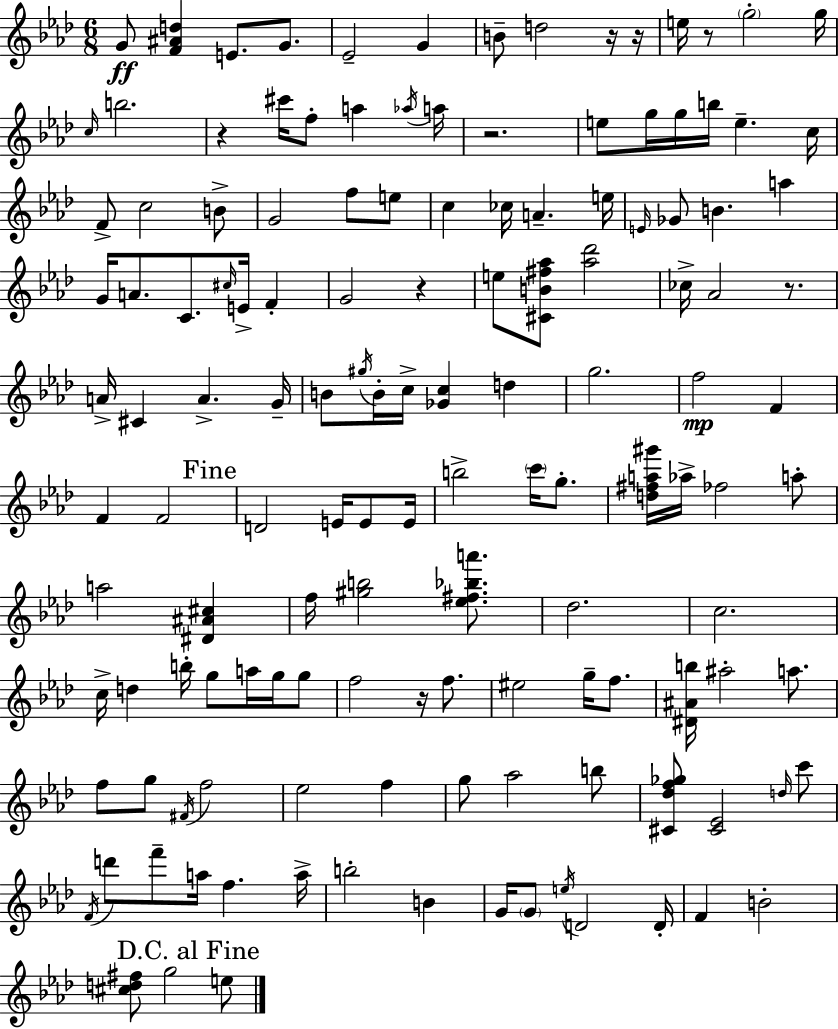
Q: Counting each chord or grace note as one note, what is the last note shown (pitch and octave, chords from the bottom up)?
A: E5